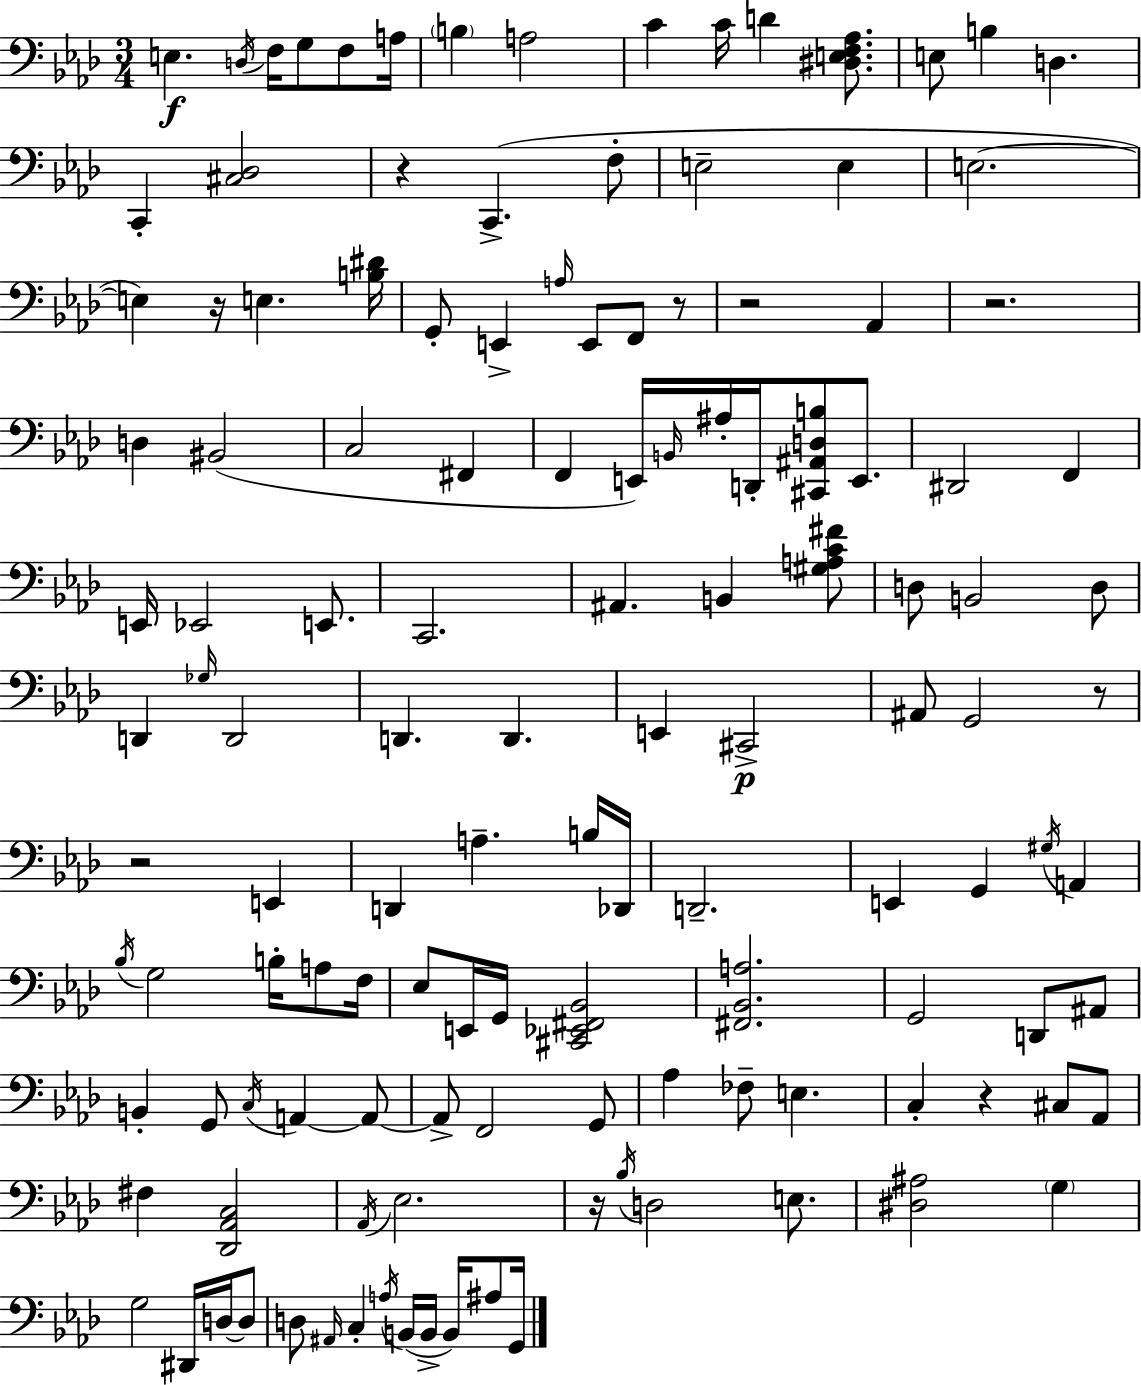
E3/q. {D3/s} F3/s G3/e F3/e A3/s B3/q A3/h C4/q C4/s D4/q [D#3,E3,F3,Ab3]/e. E3/e B3/q D3/q. C2/q [C#3,Db3]/h R/q C2/q. F3/e E3/h E3/q E3/h. E3/q R/s E3/q. [B3,D#4]/s G2/e E2/q {A3/s} E2/e F2/e R/e R/h Ab2/q R/h. D3/q B#2/h C3/h F#2/q F2/q E2/s {B2/s} A#3/s D2/s [C#2,A#2,D3,B3]/e E2/e. D#2/h F2/q E2/s Eb2/h E2/e. C2/h. A#2/q. B2/q [G#3,A3,C4,F#4]/e D3/e B2/h D3/e D2/q {Gb3/s} D2/h D2/q. D2/q. E2/q C#2/h A#2/e G2/h R/e R/h E2/q D2/q A3/q. B3/s Db2/s D2/h. E2/q G2/q {G#3/s} A2/q {Bb3/s} G3/h B3/s A3/e F3/s Eb3/e E2/s G2/s [C#2,Eb2,F#2,Bb2]/h [F#2,Bb2,A3]/h. G2/h D2/e A#2/e B2/q G2/e {C3/s} A2/q A2/e A2/e F2/h G2/e Ab3/q Fb3/e E3/q. C3/q R/q C#3/e Ab2/e F#3/q [Db2,Ab2,C3]/h {Ab2/s} Eb3/h. R/s {Bb3/s} D3/h E3/e. [D#3,A#3]/h G3/q G3/h D#2/s D3/s D3/e D3/e {A#2/s} C3/q {A3/s} B2/s B2/s B2/s A#3/e G2/s